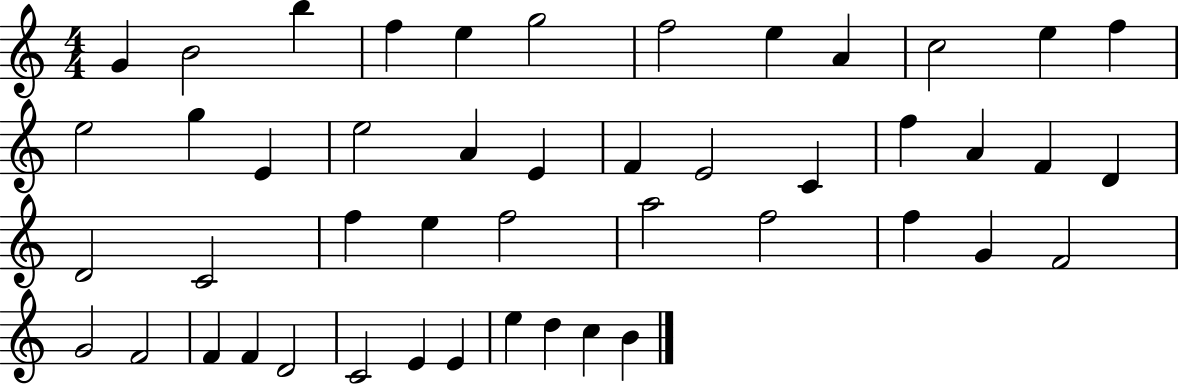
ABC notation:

X:1
T:
M:4/4
L:1/8
K:C
G2 B4 b2 | f2 e2 g4 | f4 e2 A2 | c4 e2 f2 |
e4 g2 E2 | e4 A2 E2 | F2 E4 C2 | f2 A2 F2 D2 |
D4 C4 | f2 e2 f4 | a4 f4 | f2 G2 F4 |
G4 F4 | F2 F2 D4 | C4 E2 E2 | e2 d2 c2 B2 |]